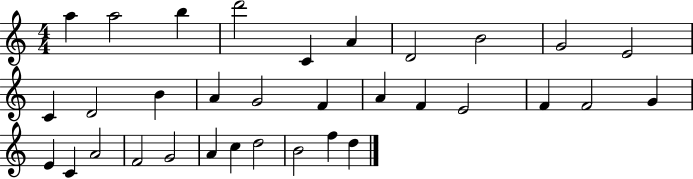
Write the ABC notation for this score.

X:1
T:
M:4/4
L:1/8
K:C
a2 a4 b2 | d'4 C2 A2 | D4 B4 | G4 E4 |
C2 D4 B2 | A2 G4 F2 | A2 F2 E4 | F2 F4 G2 |
E2 C2 A4 | F4 G4 | A2 c2 d4 | B4 f2 d2 |]